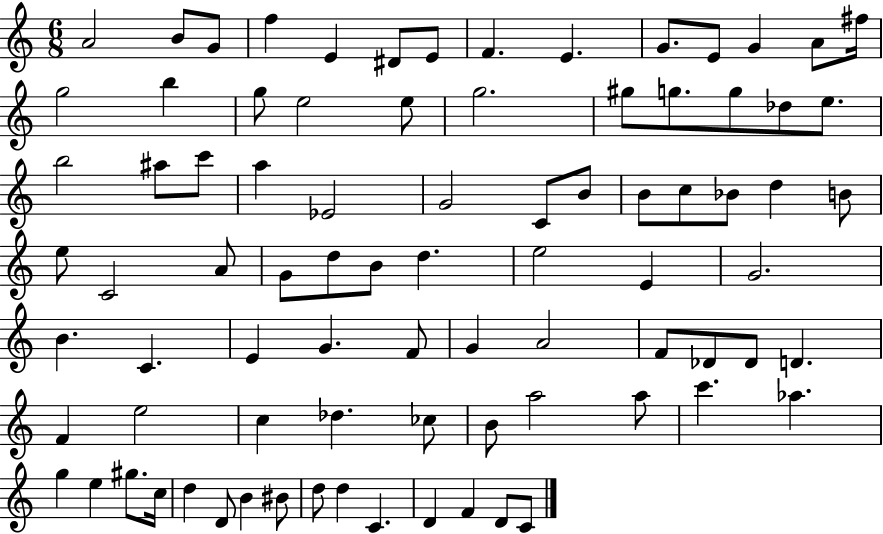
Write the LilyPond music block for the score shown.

{
  \clef treble
  \numericTimeSignature
  \time 6/8
  \key c \major
  a'2 b'8 g'8 | f''4 e'4 dis'8 e'8 | f'4. e'4. | g'8. e'8 g'4 a'8 fis''16 | \break g''2 b''4 | g''8 e''2 e''8 | g''2. | gis''8 g''8. g''8 des''8 e''8. | \break b''2 ais''8 c'''8 | a''4 ees'2 | g'2 c'8 b'8 | b'8 c''8 bes'8 d''4 b'8 | \break e''8 c'2 a'8 | g'8 d''8 b'8 d''4. | e''2 e'4 | g'2. | \break b'4. c'4. | e'4 g'4. f'8 | g'4 a'2 | f'8 des'8 des'8 d'4. | \break f'4 e''2 | c''4 des''4. ces''8 | b'8 a''2 a''8 | c'''4. aes''4. | \break g''4 e''4 gis''8. c''16 | d''4 d'8 b'4 bis'8 | d''8 d''4 c'4. | d'4 f'4 d'8 c'8 | \break \bar "|."
}